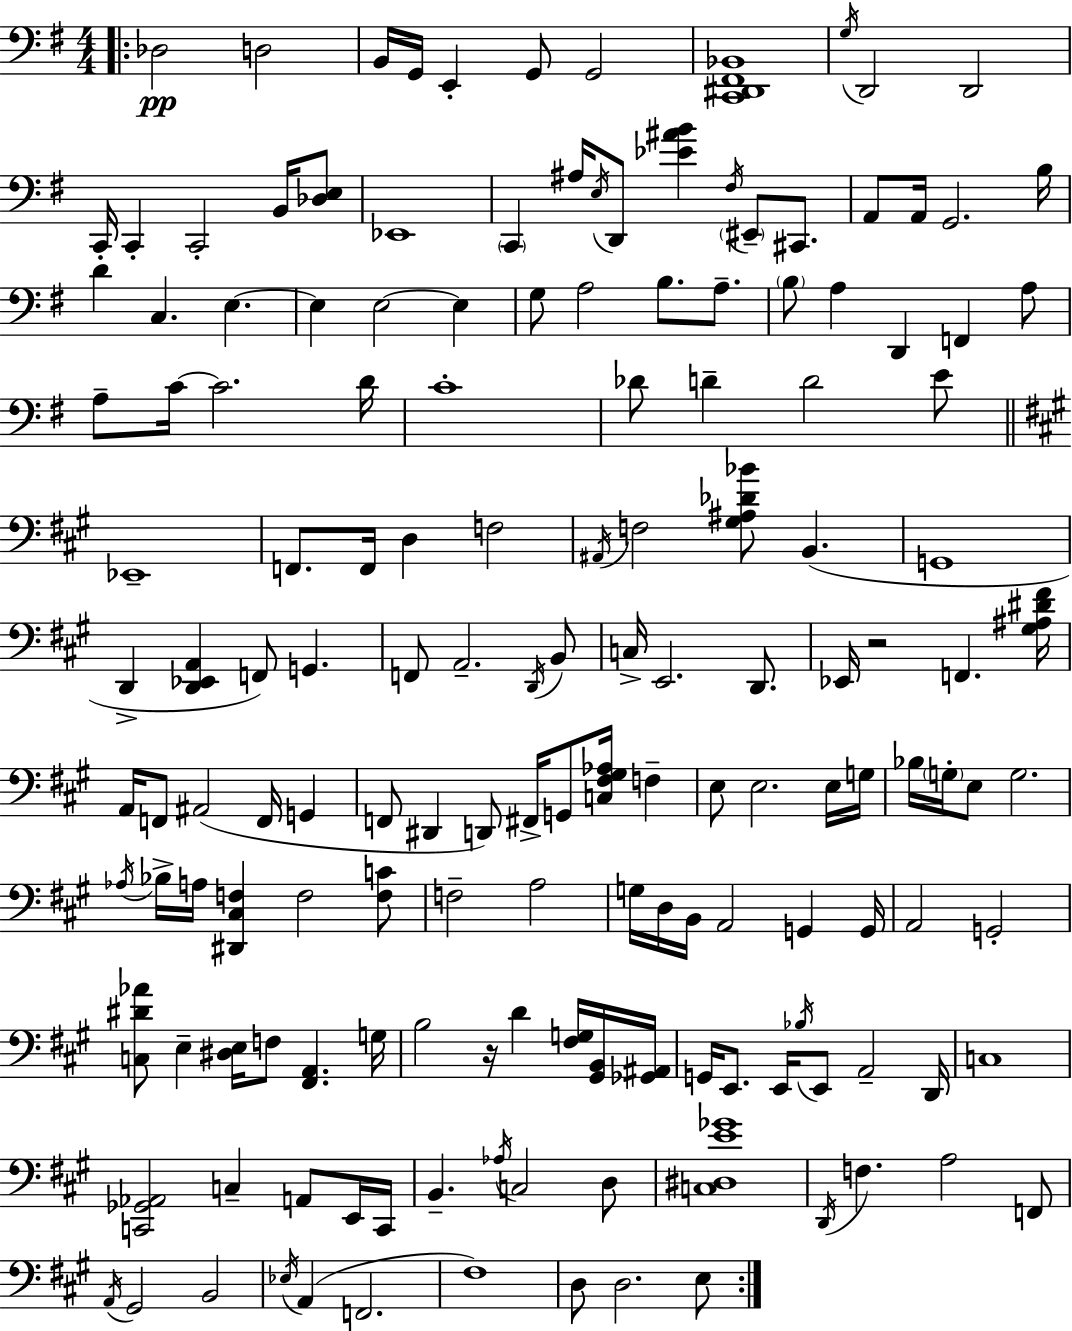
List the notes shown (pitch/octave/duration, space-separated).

Db3/h D3/h B2/s G2/s E2/q G2/e G2/h [C2,D#2,F#2,Bb2]/w {G3/s} D2/h D2/h C2/s C2/q C2/h B2/s [Db3,E3]/e Eb2/w C2/q A#3/s {E3/s} D2/e [Eb4,A#4,B4]/q {F#3/s} E#2/e C#2/e. A2/e A2/s G2/h. B3/s D4/q C3/q. E3/q. E3/q E3/h E3/q G3/e A3/h B3/e. A3/e. B3/e A3/q D2/q F2/q A3/e A3/e C4/s C4/h. D4/s C4/w Db4/e D4/q D4/h E4/e Eb2/w F2/e. F2/s D3/q F3/h {A#2/s} F3/h [G#3,A#3,Db4,Bb4]/e B2/q. G2/w D2/q [D2,Eb2,A2]/q F2/e G2/q. F2/e A2/h. {D2/s} B2/e C3/s E2/h. D2/e. Eb2/s R/h F2/q. [G#3,A#3,D#4,F#4]/s A2/s F2/e A#2/h F2/s G2/q F2/e D#2/q D2/e F#2/s G2/e [C3,F#3,G#3,Ab3]/s F3/q E3/e E3/h. E3/s G3/s Bb3/s G3/s E3/e G3/h. {Ab3/s} Bb3/s A3/s [D#2,C#3,F3]/q F3/h [F3,C4]/e F3/h A3/h G3/s D3/s B2/s A2/h G2/q G2/s A2/h G2/h [C3,D#4,Ab4]/e E3/q [D#3,E3]/s F3/e [F#2,A2]/q. G3/s B3/h R/s D4/q [F#3,G3]/s [G#2,B2]/s [Gb2,A#2]/s G2/s E2/e. E2/s {Bb3/s} E2/e A2/h D2/s C3/w [C2,Gb2,Ab2]/h C3/q A2/e E2/s C2/s B2/q. {Ab3/s} C3/h D3/e [C3,D#3,E4,Gb4]/w {D2/s} F3/q. A3/h F2/e {A2/s} G#2/h B2/h {Eb3/s} A2/q F2/h. F#3/w D3/e D3/h. E3/e